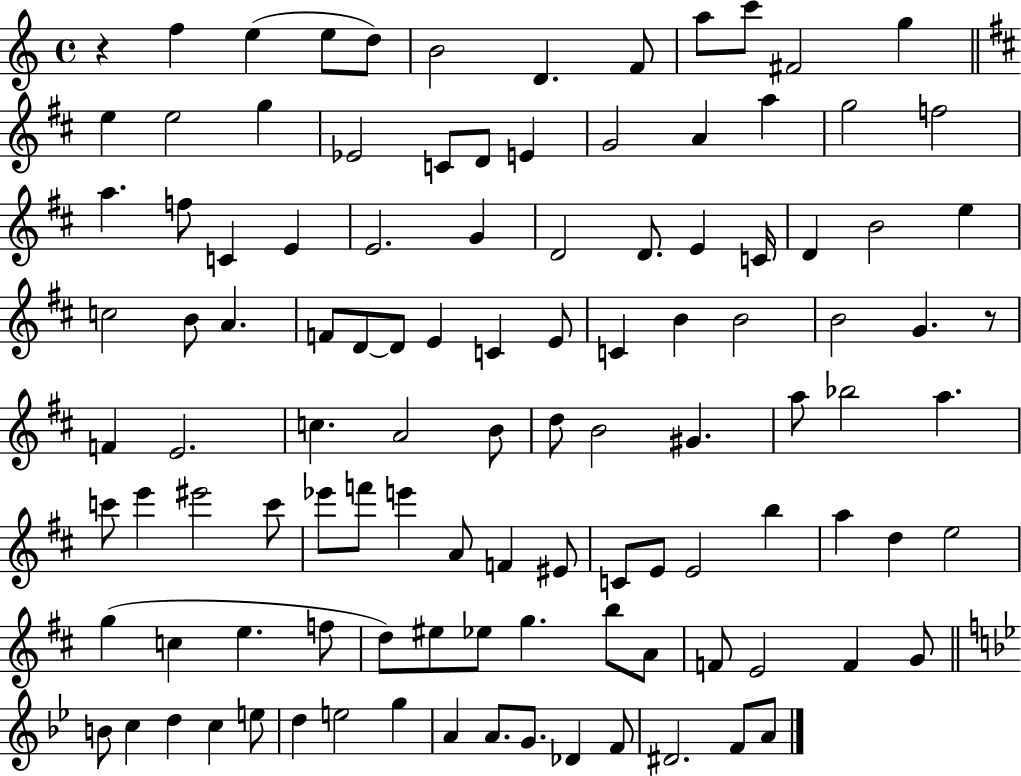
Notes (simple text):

R/q F5/q E5/q E5/e D5/e B4/h D4/q. F4/e A5/e C6/e F#4/h G5/q E5/q E5/h G5/q Eb4/h C4/e D4/e E4/q G4/h A4/q A5/q G5/h F5/h A5/q. F5/e C4/q E4/q E4/h. G4/q D4/h D4/e. E4/q C4/s D4/q B4/h E5/q C5/h B4/e A4/q. F4/e D4/e D4/e E4/q C4/q E4/e C4/q B4/q B4/h B4/h G4/q. R/e F4/q E4/h. C5/q. A4/h B4/e D5/e B4/h G#4/q. A5/e Bb5/h A5/q. C6/e E6/q E#6/h C6/e Eb6/e F6/e E6/q A4/e F4/q E#4/e C4/e E4/e E4/h B5/q A5/q D5/q E5/h G5/q C5/q E5/q. F5/e D5/e E#5/e Eb5/e G5/q. B5/e A4/e F4/e E4/h F4/q G4/e B4/e C5/q D5/q C5/q E5/e D5/q E5/h G5/q A4/q A4/e. G4/e. Db4/q F4/e D#4/h. F4/e A4/e